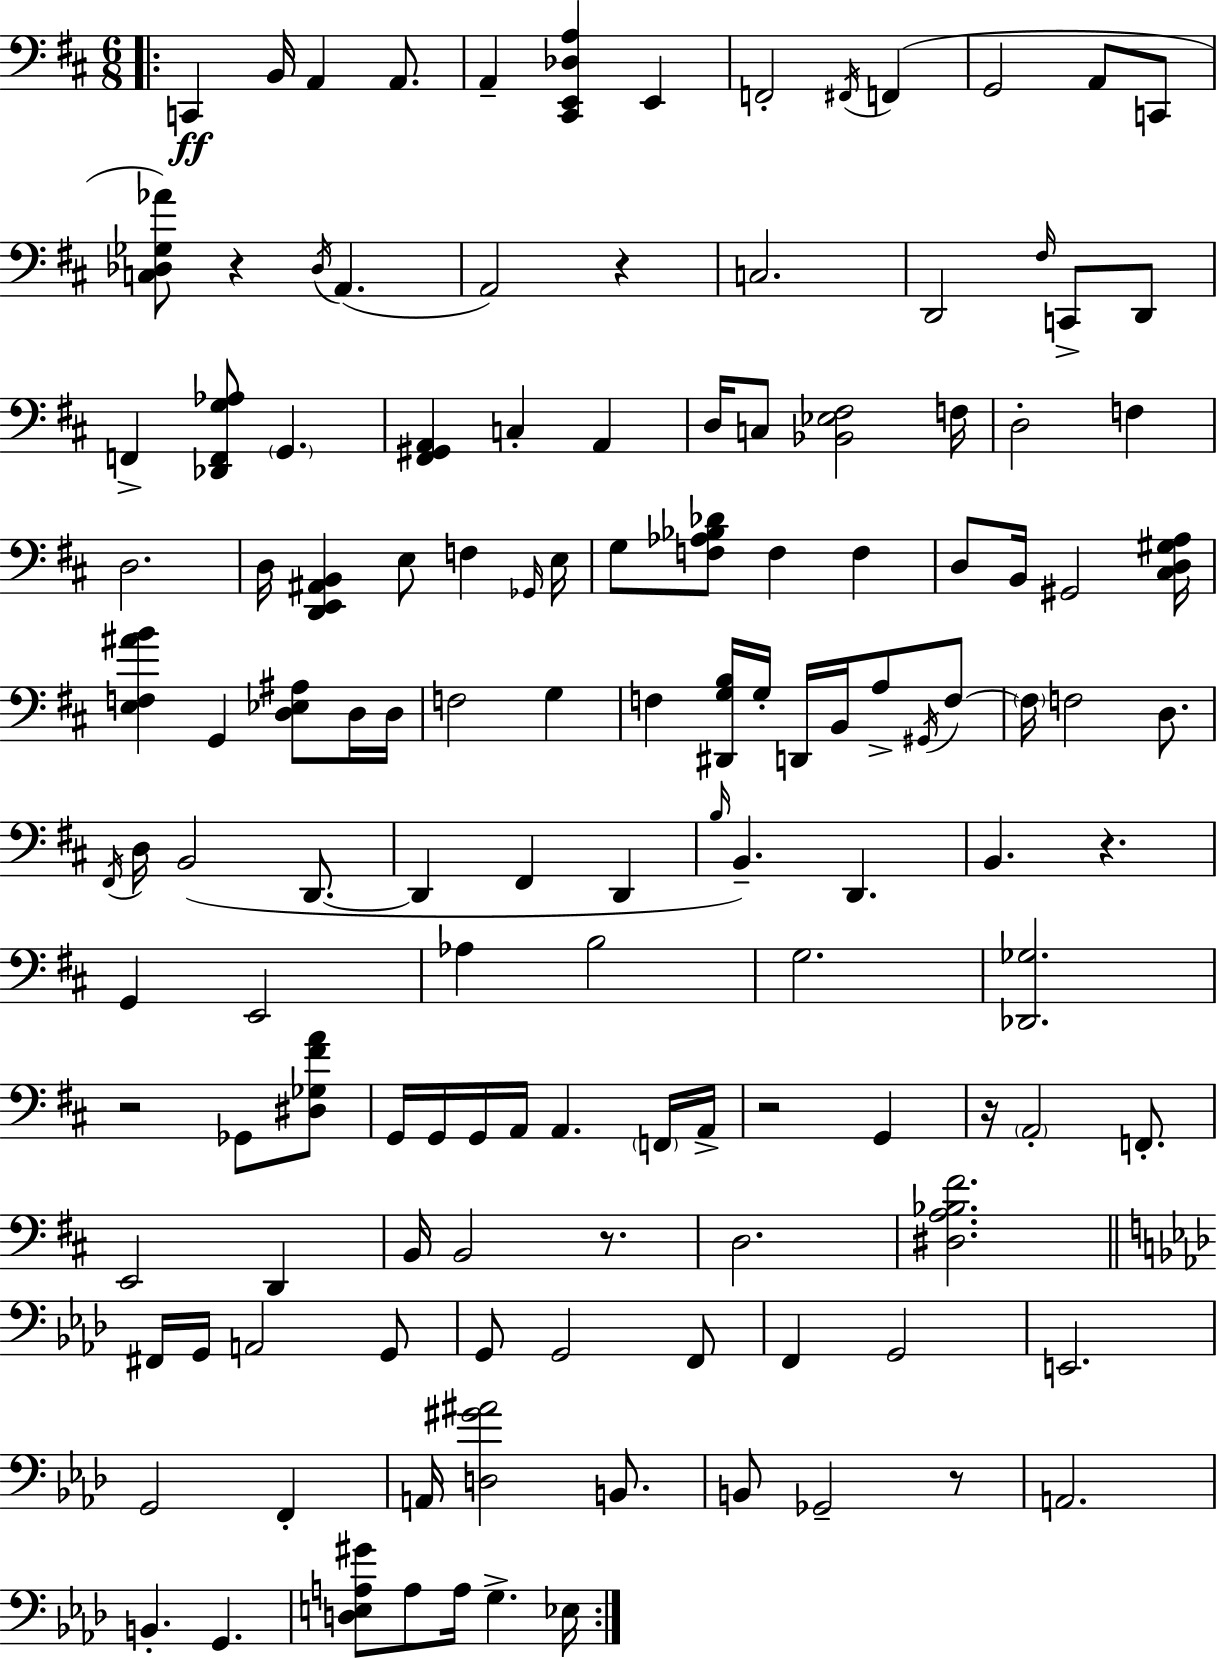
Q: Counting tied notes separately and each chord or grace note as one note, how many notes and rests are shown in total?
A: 135